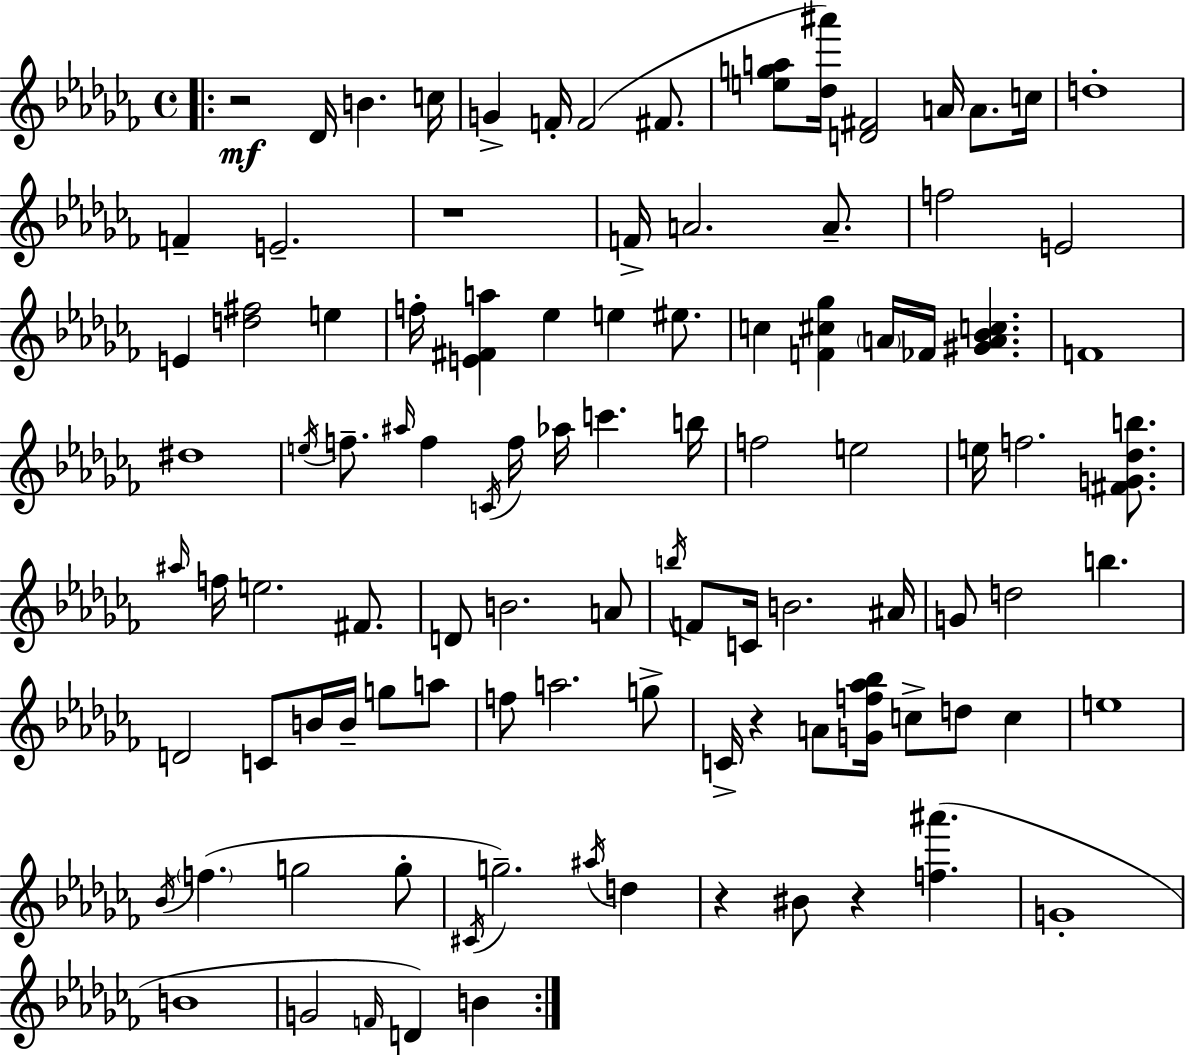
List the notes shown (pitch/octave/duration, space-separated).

R/h Db4/s B4/q. C5/s G4/q F4/s F4/h F#4/e. [E5,G5,A5]/e [Db5,A#6]/s [D4,F#4]/h A4/s A4/e. C5/s D5/w F4/q E4/h. R/w F4/s A4/h. A4/e. F5/h E4/h E4/q [D5,F#5]/h E5/q F5/s [E4,F#4,A5]/q Eb5/q E5/q E#5/e. C5/q [F4,C#5,Gb5]/q A4/s Fb4/s [G#4,A4,Bb4,C5]/q. F4/w D#5/w {E5/s} F5/e. {A#5/s} F5/q {C4/s} F5/s Ab5/s C6/q. B5/s F5/h E5/h E5/s F5/h. [F#4,G4,Db5,B5]/e. {A#5/s} F5/s E5/h. F#4/e. D4/e B4/h. A4/e {B5/s} F4/e C4/s B4/h. A#4/s G4/e D5/h B5/q. D4/h C4/e B4/s B4/s G5/e A5/e F5/e A5/h. G5/e C4/s R/q A4/e [G4,F5,Ab5,Bb5]/s C5/e D5/e C5/q E5/w {Bb4/s} F5/q. G5/h G5/e {C#4/s} G5/h. {A#5/s} D5/q R/q B#4/e R/q [F5,A#6]/q. G4/w B4/w G4/h {F4/s} D4/q B4/q